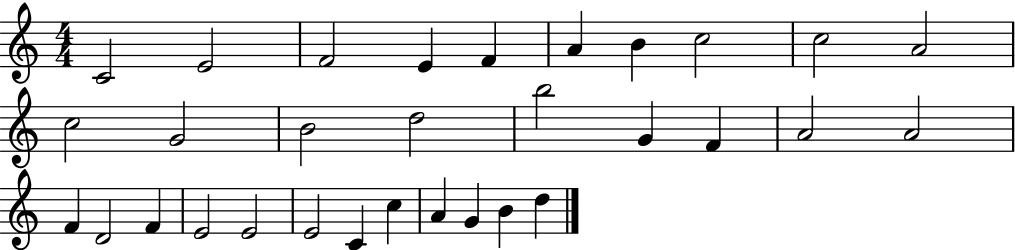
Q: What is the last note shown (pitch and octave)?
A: D5